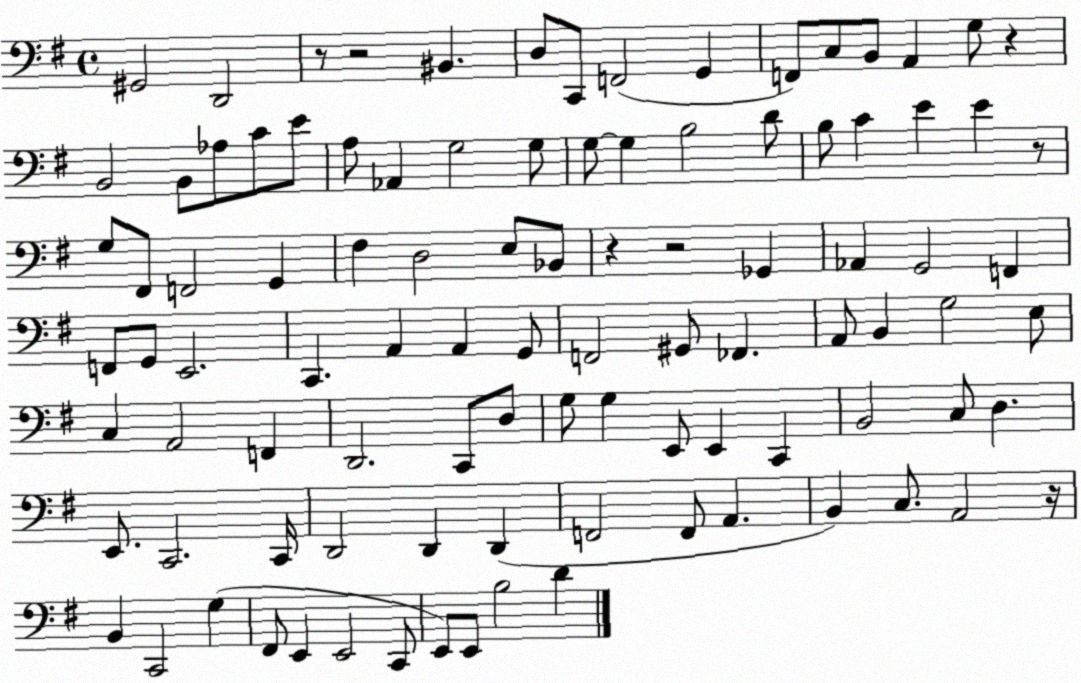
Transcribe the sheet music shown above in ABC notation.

X:1
T:
M:C
L:1/8
K:G clef=bass
^G,,4 D,,4 | z z4 ^B,,3 | D, C,, (=F,,4 G,,2 | =F,,) C, B,, A,,2 G, z2 |
B,,4 B,, _A, C E | A, _A,,2 G,4 G, | G,- G,2 B,4 D | B, C2 E2 E2 z |
G, F,, =F,,4 G,,2 | F,2 D,4 E, _B,, | z2 z4 _G,,2 | _A,,2 G,,4 =F,,2 |
=F,, G,, E,,6 | C,,3 A,,2 A,,2 G,, | =F,,4 ^G,, _F,,3 | A,, B,,2 G,4 E, |
C,2 A,,4 =F,,2 | D,,6 C,, D, | G, G,2 E,, E,,2 C,,2 | B,,4 C, D,3 |
E,,3/2 C,,6 C,,/2 | D,,4 D,,2 (D,,2 | =F,,4 =F,, A,,3 | B,,2) C,3/2 A,,4 z/2 |
B,,2 C,,4 (G,2 | F,, E,,2 E,,4 C,, | E,,) E,, B,4 D2 |]